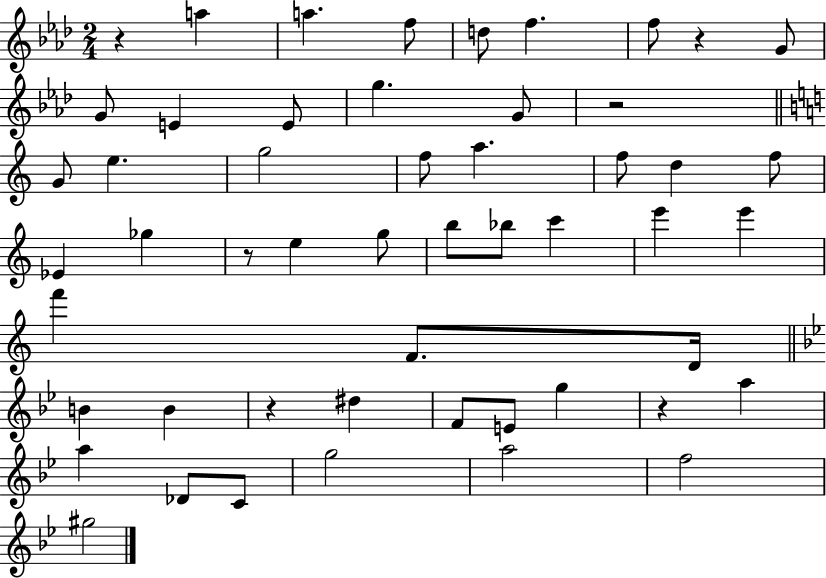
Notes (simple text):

R/q A5/q A5/q. F5/e D5/e F5/q. F5/e R/q G4/e G4/e E4/q E4/e G5/q. G4/e R/h G4/e E5/q. G5/h F5/e A5/q. F5/e D5/q F5/e Eb4/q Gb5/q R/e E5/q G5/e B5/e Bb5/e C6/q E6/q E6/q F6/q F4/e. D4/s B4/q B4/q R/q D#5/q F4/e E4/e G5/q R/q A5/q A5/q Db4/e C4/e G5/h A5/h F5/h G#5/h